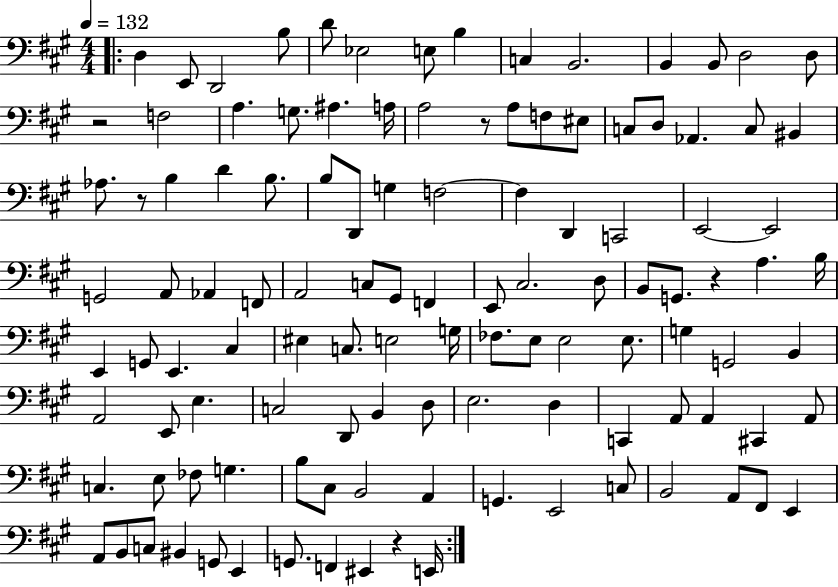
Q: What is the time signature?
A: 4/4